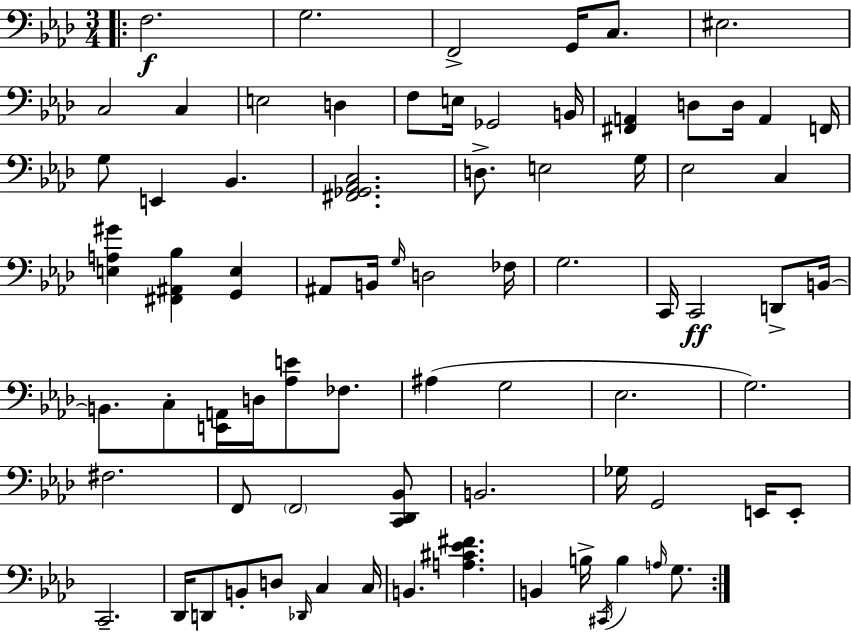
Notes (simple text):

F3/h. G3/h. F2/h G2/s C3/e. E#3/h. C3/h C3/q E3/h D3/q F3/e E3/s Gb2/h B2/s [F#2,A2]/q D3/e D3/s A2/q F2/s G3/e E2/q Bb2/q. [F#2,Gb2,Ab2,C3]/h. D3/e. E3/h G3/s Eb3/h C3/q [E3,A3,G#4]/q [F#2,A#2,Bb3]/q [G2,E3]/q A#2/e B2/s {G3/s} D3/h Fb3/s G3/h. C2/s C2/h D2/e B2/s B2/e. C3/e [E2,A2]/s D3/s [Ab3,E4]/e Fb3/e. A#3/q G3/h Eb3/h. G3/h. F#3/h. F2/e F2/h [C2,Db2,Bb2]/e B2/h. Gb3/s G2/h E2/s E2/e C2/h. Db2/s D2/e B2/e D3/e {Db2/s} C3/q C3/s B2/q. [A3,C#4,Eb4,F#4]/q. B2/q B3/s {C#2/s} B3/q {A3/s} G3/e.